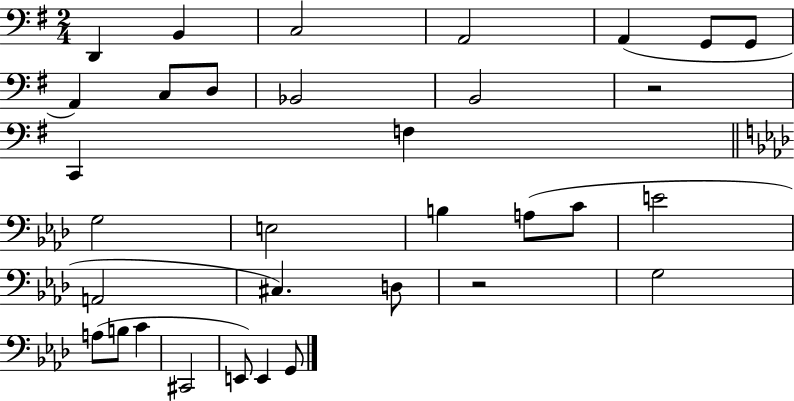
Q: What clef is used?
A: bass